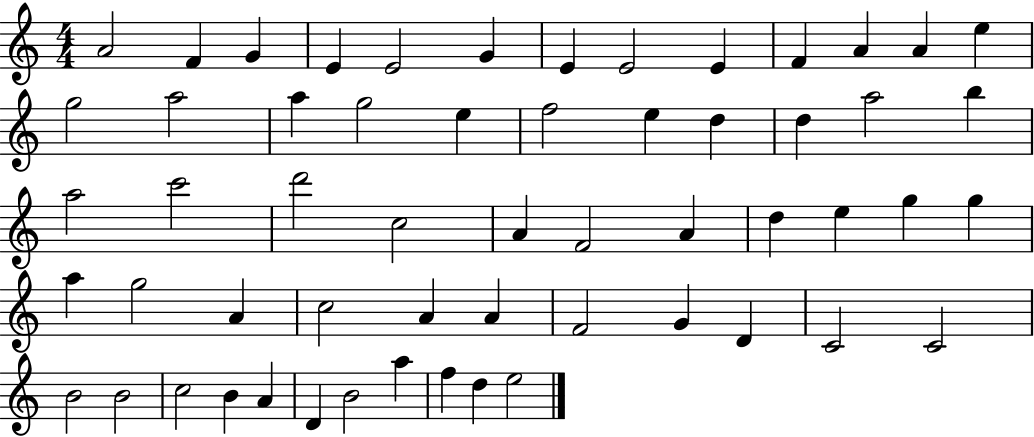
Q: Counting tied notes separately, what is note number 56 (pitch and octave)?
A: D5